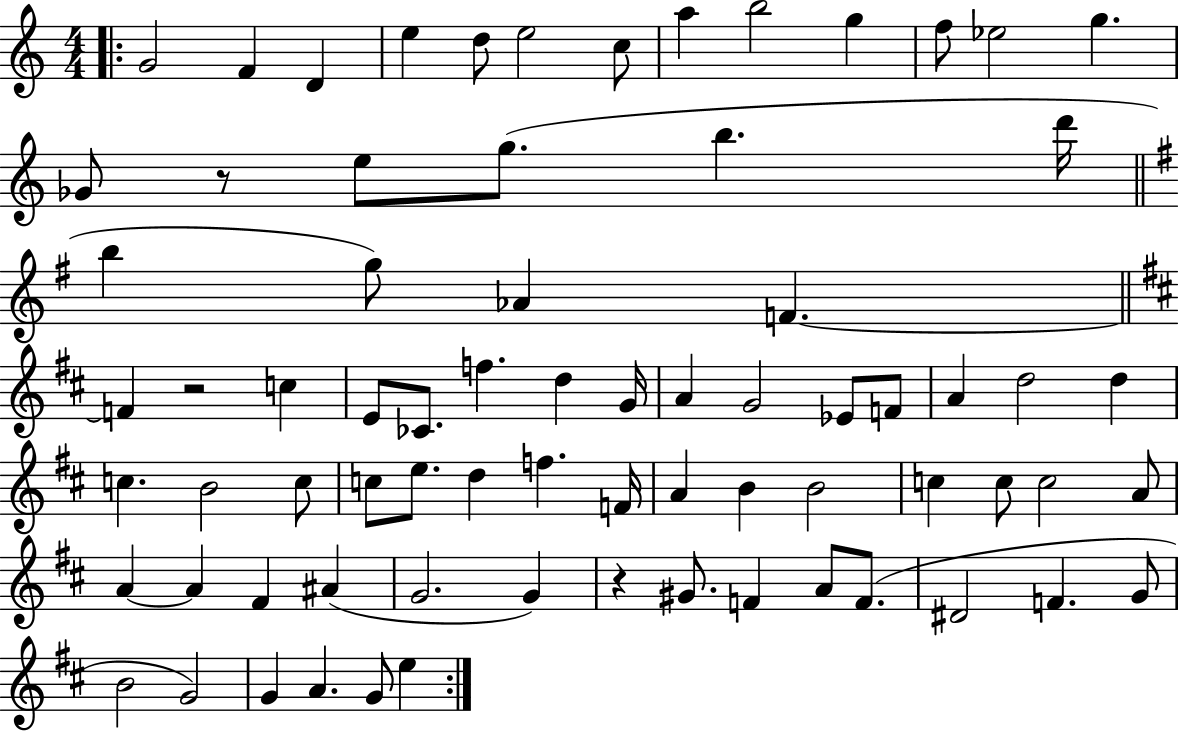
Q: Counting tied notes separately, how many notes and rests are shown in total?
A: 73